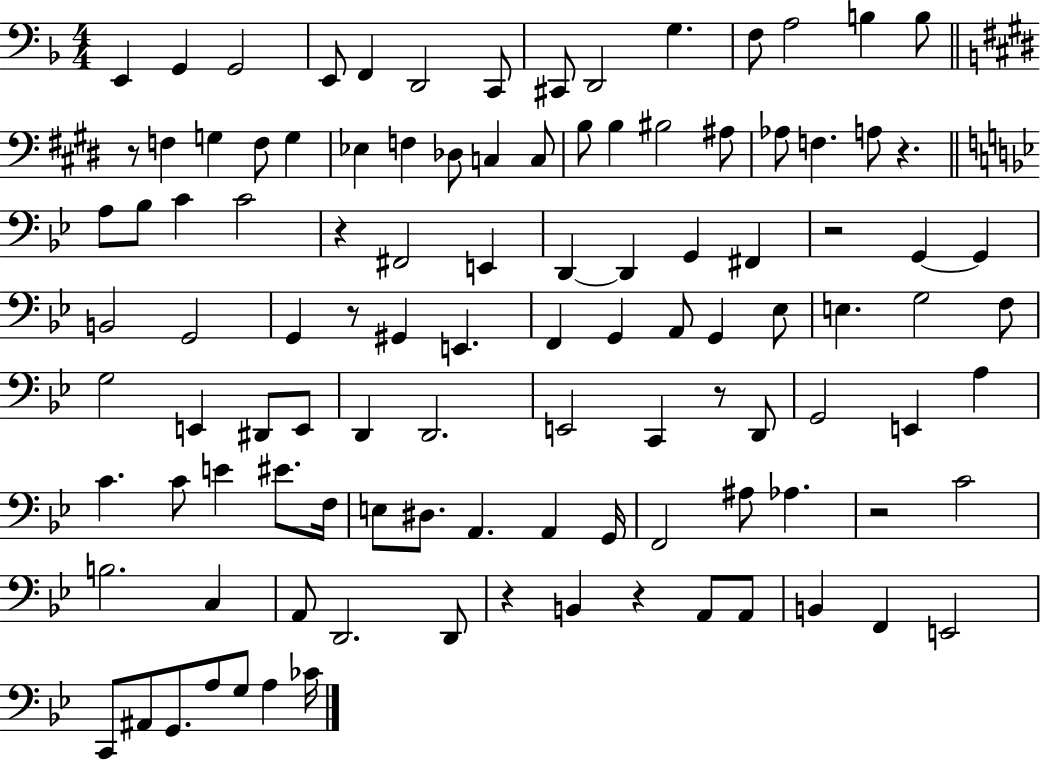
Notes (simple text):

E2/q G2/q G2/h E2/e F2/q D2/h C2/e C#2/e D2/h G3/q. F3/e A3/h B3/q B3/e R/e F3/q G3/q F3/e G3/q Eb3/q F3/q Db3/e C3/q C3/e B3/e B3/q B#3/h A#3/e Ab3/e F3/q. A3/e R/q. A3/e Bb3/e C4/q C4/h R/q F#2/h E2/q D2/q D2/q G2/q F#2/q R/h G2/q G2/q B2/h G2/h G2/q R/e G#2/q E2/q. F2/q G2/q A2/e G2/q Eb3/e E3/q. G3/h F3/e G3/h E2/q D#2/e E2/e D2/q D2/h. E2/h C2/q R/e D2/e G2/h E2/q A3/q C4/q. C4/e E4/q E#4/e. F3/s E3/e D#3/e. A2/q. A2/q G2/s F2/h A#3/e Ab3/q. R/h C4/h B3/h. C3/q A2/e D2/h. D2/e R/q B2/q R/q A2/e A2/e B2/q F2/q E2/h C2/e A#2/e G2/e. A3/e G3/e A3/q Cb4/s